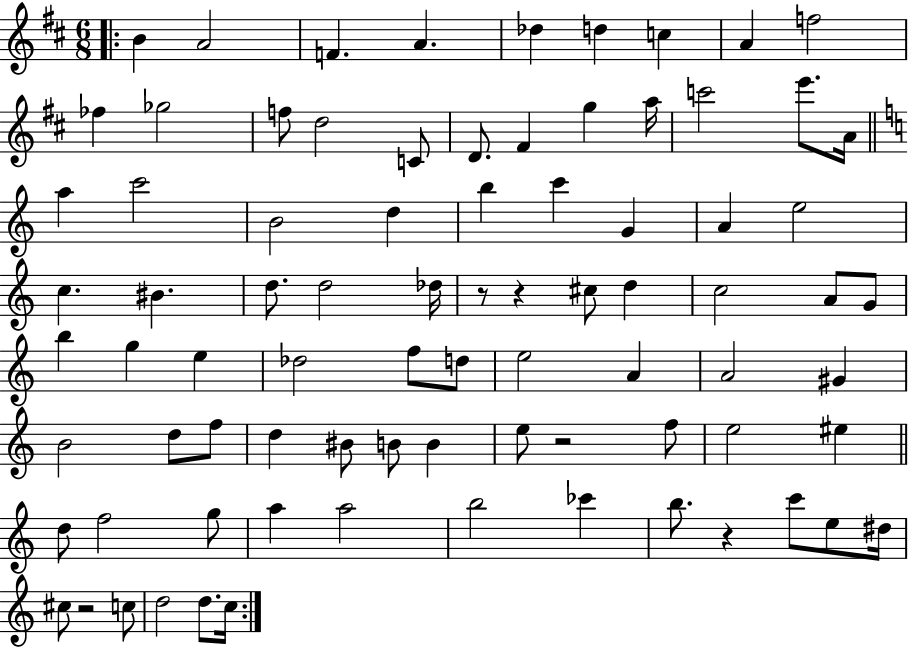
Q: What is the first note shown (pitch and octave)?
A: B4